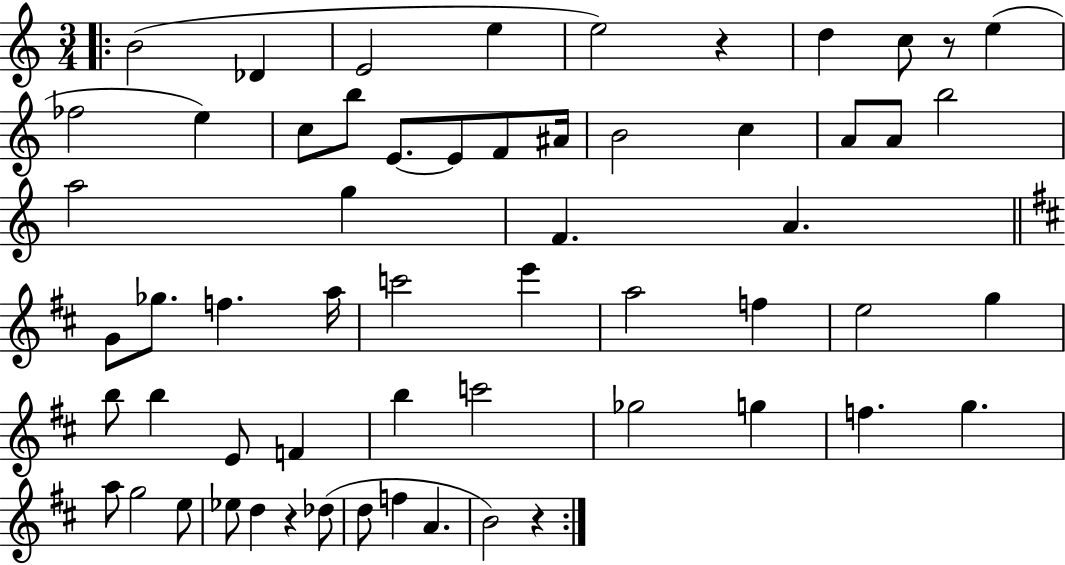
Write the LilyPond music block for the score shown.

{
  \clef treble
  \numericTimeSignature
  \time 3/4
  \key c \major
  \repeat volta 2 { \bar ".|:" b'2( des'4 | e'2 e''4 | e''2) r4 | d''4 c''8 r8 e''4( | \break fes''2 e''4) | c''8 b''8 e'8.~ e'8 f'8 ais'16 | b'2 c''4 | a'8 a'8 b''2 | \break a''2 g''4 | f'4. a'4. | \bar "||" \break \key b \minor g'8 ges''8. f''4. a''16 | c'''2 e'''4 | a''2 f''4 | e''2 g''4 | \break b''8 b''4 e'8 f'4 | b''4 c'''2 | ges''2 g''4 | f''4. g''4. | \break a''8 g''2 e''8 | ees''8 d''4 r4 des''8( | d''8 f''4 a'4. | b'2) r4 | \break }
}